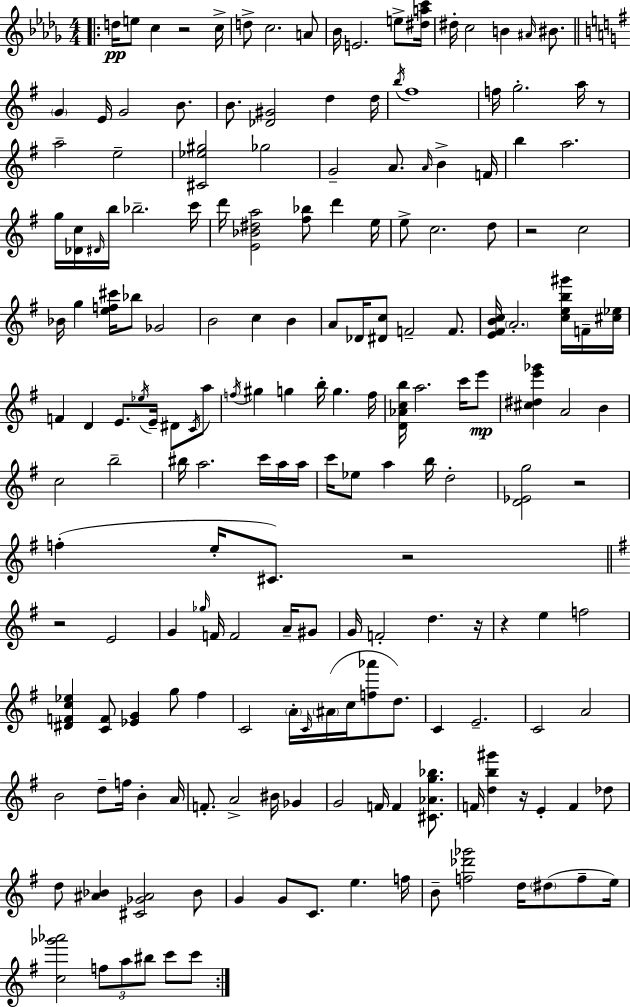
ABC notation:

X:1
T:
M:4/4
L:1/8
K:Bbm
|: !pp!=d/2 =e c2 z4 !accent!c/2 | !accent!=d c6 =A | B/2 =E6 !accent!=e [^d=ac']/2 | .^d/2 c4 =B2 {^A/2} ^B3/2 ||
K:G
G2 E/2 G4 B3/2 | B3/2 [_D^G]4 =d2 =d/2 | {/b/2} f8 | =f/2 .g6 a/2 z |
!tenuto!a4 !tenuto!e4 | [^C_e^g]4 _g4 | !tenuto!G4 A3/2 {A/2} !accent!B2 =F/2 | b2 a6 |
g/2 [_Dc]/2 {^D/2} b/2 !tenuto!_b6 c'/2 | d'/2 [E_B^da]4 [f_b] =d'2 e/2 | !accent!e c6 d | z4 c4 |
_B/2 g2 [e=f^c']/2 _b _G4 | B4 c2 B2 | A _D/2 [^Dc] !tenuto!=F4 =F3/2 | [EFBc]/2 .A6 [ceb^g']/2 !tenuto!=F/2 [^c_e]/2 |
=F2 D2 E3/2 {/_e/2} !tenuto!=E/2 ^D {/C/2} a | {/=f/2} ^g2 =g2 .b/2 =g3 =f/2 | [D_Acb]/2 =a6 c'/2 !mp!e' | [^c^de'_g']2 A4 B2 |
c4 !tenuto!b4 | ^b/2 a6 c'/2 a/2 a/2 | c'/2 _e a2 b/2 .d4 | [D_Eg]4 z4 |
(.=f2 .e/2 ^C3/2) z4 ||
K:G
z4 E4 | G2 {_g/2} =F/2 =F4 !tenuto!A/2 ^G | G/2 .=F4 d3 z/2 | z2 e2 =f4 |
[^D=Fc_e]2 [C=F] [_EG]2 g ^f2 | C4 .A/2 {C/2} (^A/2 c/2 [=f_a'] d3/2) | C2 !tenuto!E6 | C4 A4 |
B4 !tenuto!d =f/2 .B2 A/2 | .=F3/2 !accent!A4 ^B/2 _G2 | G4 =F/2 =F2 [^C_Ag_b]3/2 | =F/2 [db^g']2 z/2 .E2 =F2 _d |
d [^A_B]2 [^C_G^A]4 _B | G2 G C3/2 e3 =f/2 | !tenuto!B [=f_d'_g']4 =d/2 (^d !tenuto!=f e/2) | [c_g'_a']4 (3=f =a ^b c' c' :|